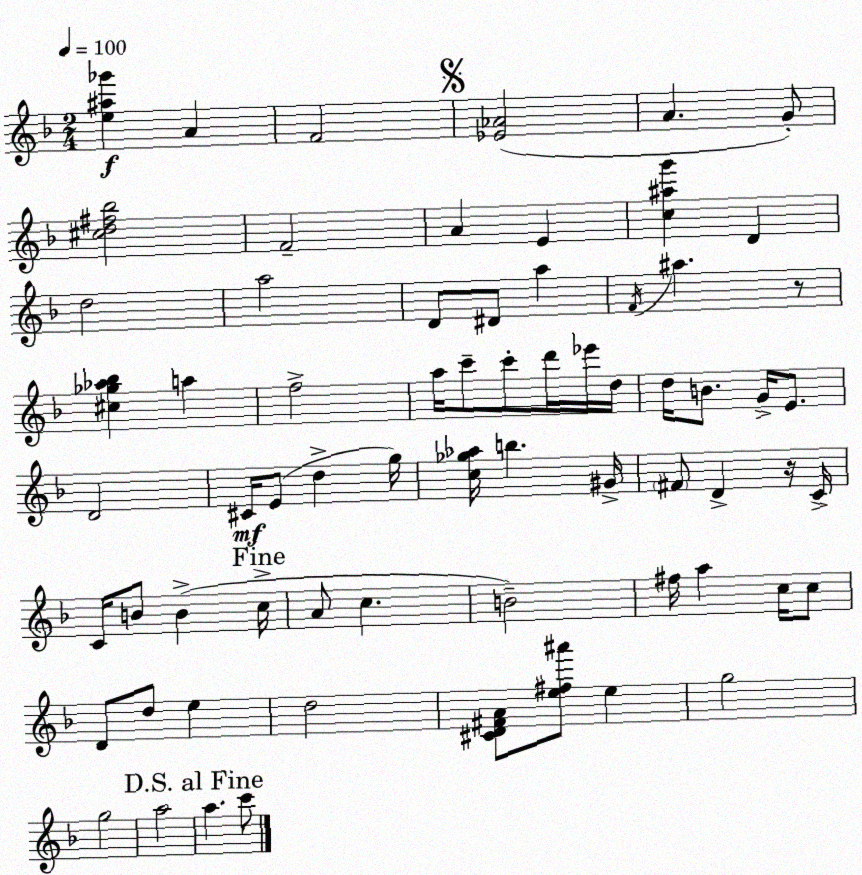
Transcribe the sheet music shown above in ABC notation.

X:1
T:
M:2/4
L:1/8
Q:1/4=100
K:F
!f![e^a_g']2 =A2 | F4 !segno!| ([_E_A]4 | A3 .G) |
[^cd^fb]4 | !tenuto!F4 | A2 E2 | [c^ag']2 D2 |
d4 | a4 | D ^D a2 | {/F/2} ^a3 z |
[^c_g_ab]2 =a2 | !accent!f4 | a/2 !tenuto!c' .c' d'/2 _e'/2 d/2 | d/2 =B3/2 !accent!G/2 E3/2 |
D4 | !mf!^C/2 (E !accent!d2 g/2) | [c_g_a]/2 =b3 !accent!^G/2 | ^F !accent!D2 z/2 !accent!C/2 |
C/2 =B (!accent!=B2 !accent!c/2 "^Fine"| A c3 | !tenuto!=B4) | ^f/2 a2 c/2 c |
D d e2 | d4 | [^CD^FA] [e^f^a'] e2 | g4 |
g4 | a4 | a3 c' "^D.S. al Fine"|]